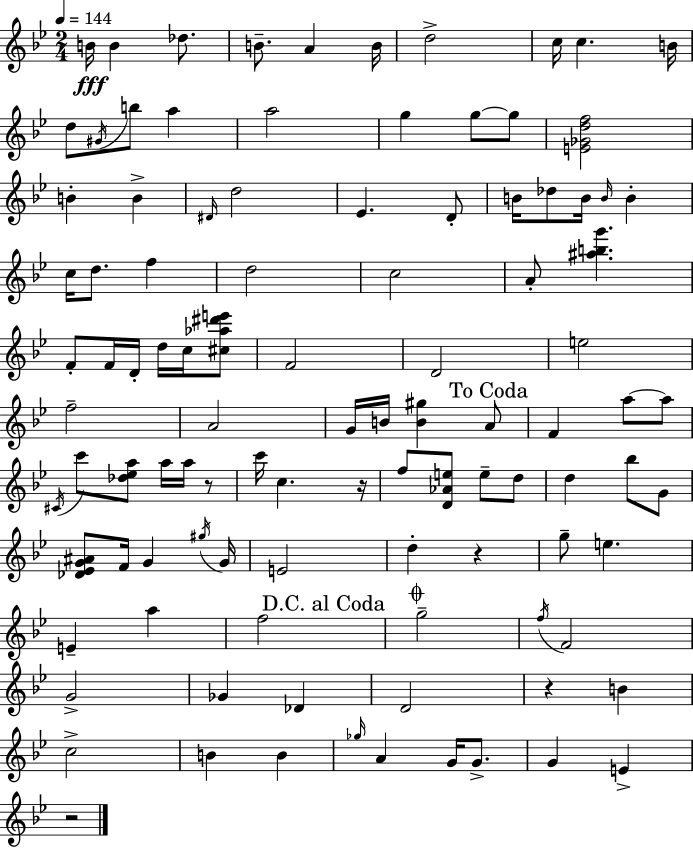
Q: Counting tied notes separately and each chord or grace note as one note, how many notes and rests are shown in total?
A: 103